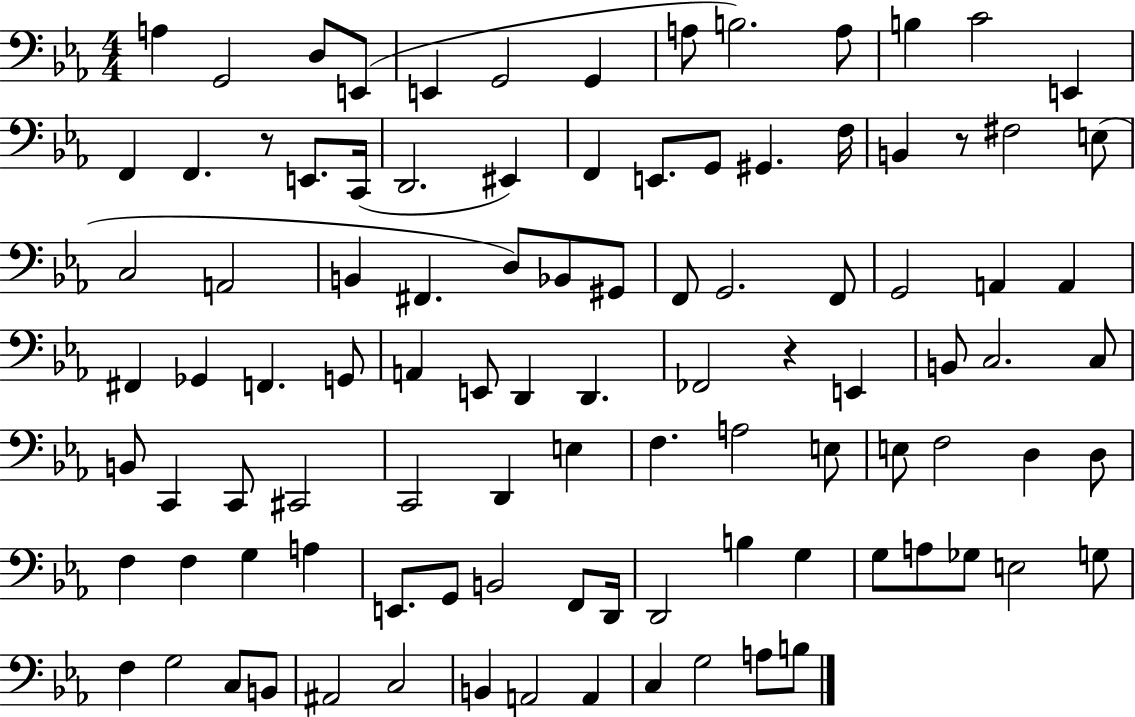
X:1
T:
M:4/4
L:1/8
K:Eb clef=bass
=A,2 G,,4 D, (=E,, | =E,,2 G,,4 G,,2 | =A, =B,6) =A, | =B,2 C4 =E,,2 |
F,,2 F,,3 z =E,,3/2 (C,,/2 | D,,6 ^E,,2) | F,,2 =E,,3/2 G,, ^G,,3 F,/2 | =B,,2 z ^F,4 (=E, |
C,4 =A,,4 | =B,,2 ^F,,3 D,) _B,, ^G,, | F,, G,,6 F,, | G,,4 =A,,2 =A,,2 |
^F,,2 _G,,2 =F,,3 =G,, | =A,,2 =E,, D,,2 D,,3 | _F,,4 z2 =E,,2 | =B,, C,6 C, |
=B,, C,,2 C,, ^C,,4 | C,,4 D,,2 =E,2 | F,3 =A,4 =E, | =E, F,4 D,2 D, |
F,2 F,2 G,2 =A,2 | =E,,3/2 G,, =B,,4 F,, D,,/2 | D,,4 =B,2 G,2 | G, =A, _G, =E,4 =G, |
F,2 G,4 C, =B,, | ^A,,4 C,4 | =B,,2 =A,,4 =A,,2 | C,2 G,4 =A, =B, |]